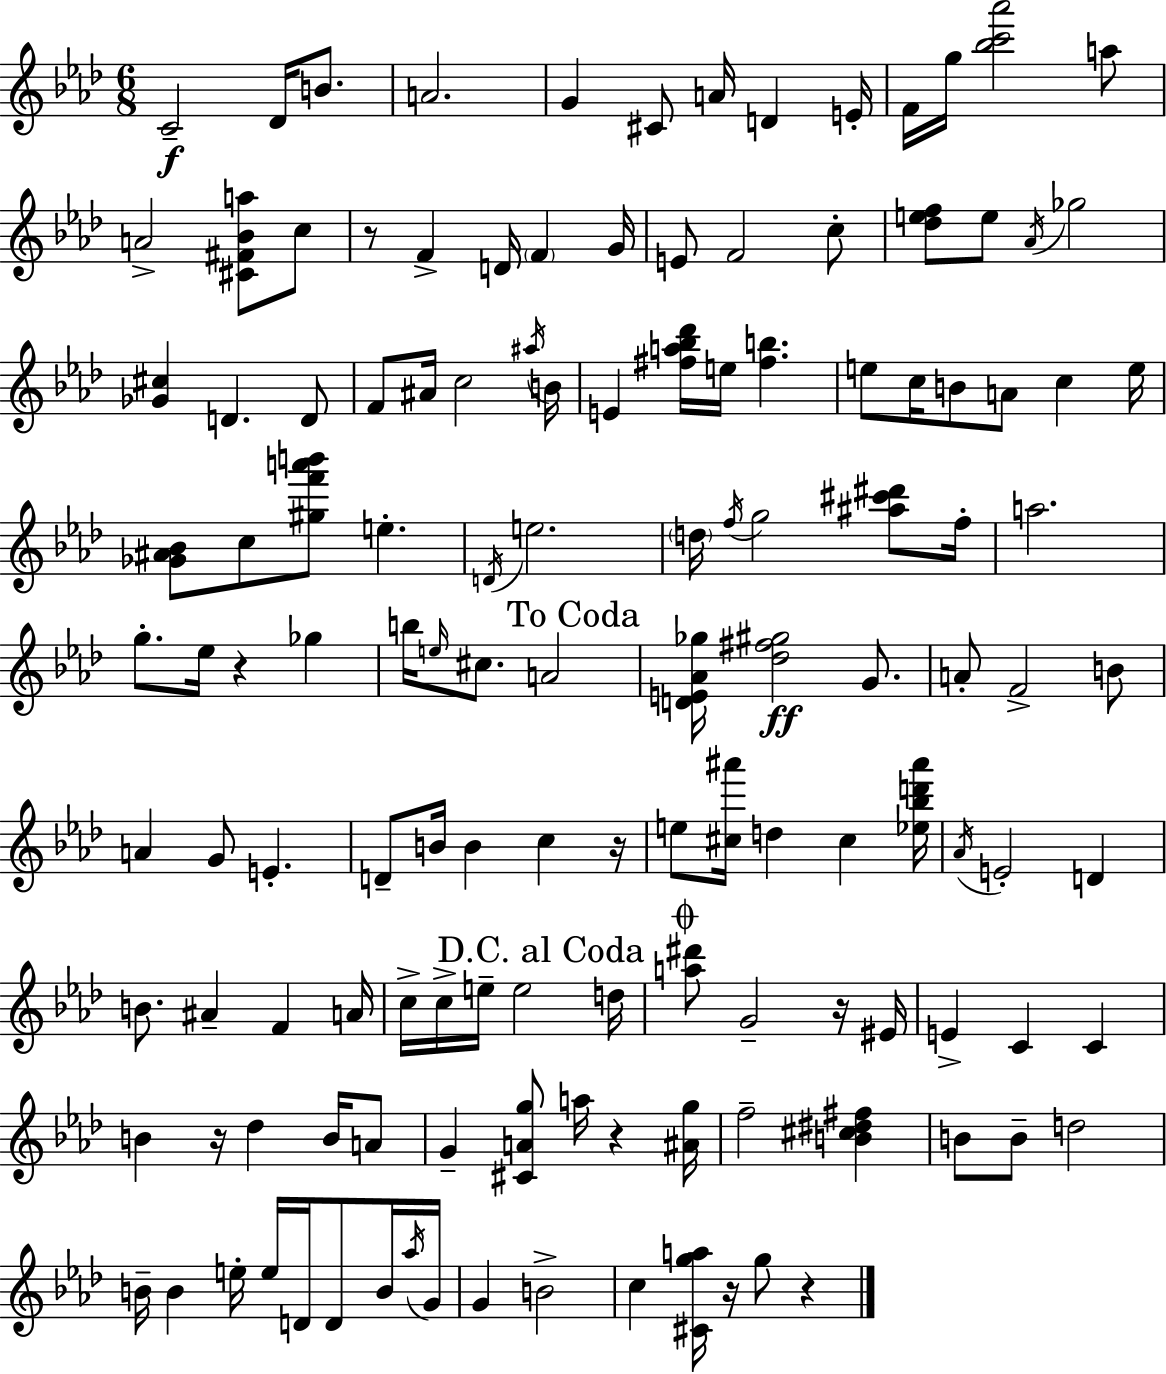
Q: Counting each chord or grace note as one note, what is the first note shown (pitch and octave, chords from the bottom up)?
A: C4